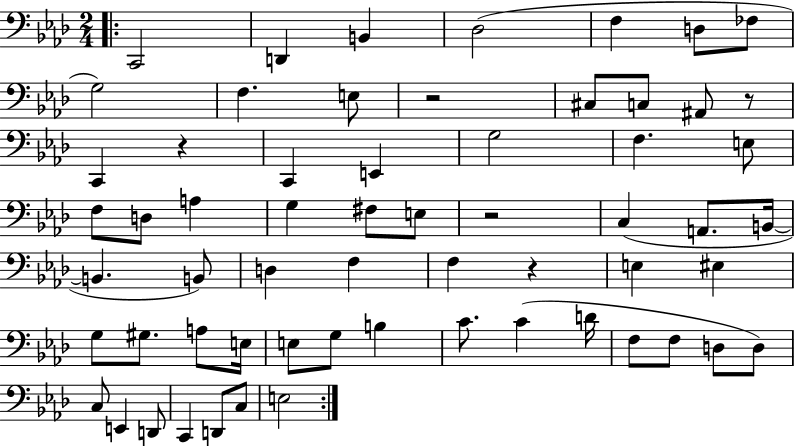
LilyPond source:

{
  \clef bass
  \numericTimeSignature
  \time 2/4
  \key aes \major
  \repeat volta 2 { \bar ".|:" c,2 | d,4 b,4 | des2( | f4 d8 fes8 | \break g2) | f4. e8 | r2 | cis8 c8 ais,8 r8 | \break c,4 r4 | c,4 e,4 | g2 | f4. e8 | \break f8 d8 a4 | g4 fis8 e8 | r2 | c4( a,8. b,16~ | \break b,4. b,8) | d4 f4 | f4 r4 | e4 eis4 | \break g8 gis8. a8 e16 | e8 g8 b4 | c'8. c'4( d'16 | f8 f8 d8 d8) | \break c8 e,4 d,8 | c,4 d,8 c8 | e2 | }
}